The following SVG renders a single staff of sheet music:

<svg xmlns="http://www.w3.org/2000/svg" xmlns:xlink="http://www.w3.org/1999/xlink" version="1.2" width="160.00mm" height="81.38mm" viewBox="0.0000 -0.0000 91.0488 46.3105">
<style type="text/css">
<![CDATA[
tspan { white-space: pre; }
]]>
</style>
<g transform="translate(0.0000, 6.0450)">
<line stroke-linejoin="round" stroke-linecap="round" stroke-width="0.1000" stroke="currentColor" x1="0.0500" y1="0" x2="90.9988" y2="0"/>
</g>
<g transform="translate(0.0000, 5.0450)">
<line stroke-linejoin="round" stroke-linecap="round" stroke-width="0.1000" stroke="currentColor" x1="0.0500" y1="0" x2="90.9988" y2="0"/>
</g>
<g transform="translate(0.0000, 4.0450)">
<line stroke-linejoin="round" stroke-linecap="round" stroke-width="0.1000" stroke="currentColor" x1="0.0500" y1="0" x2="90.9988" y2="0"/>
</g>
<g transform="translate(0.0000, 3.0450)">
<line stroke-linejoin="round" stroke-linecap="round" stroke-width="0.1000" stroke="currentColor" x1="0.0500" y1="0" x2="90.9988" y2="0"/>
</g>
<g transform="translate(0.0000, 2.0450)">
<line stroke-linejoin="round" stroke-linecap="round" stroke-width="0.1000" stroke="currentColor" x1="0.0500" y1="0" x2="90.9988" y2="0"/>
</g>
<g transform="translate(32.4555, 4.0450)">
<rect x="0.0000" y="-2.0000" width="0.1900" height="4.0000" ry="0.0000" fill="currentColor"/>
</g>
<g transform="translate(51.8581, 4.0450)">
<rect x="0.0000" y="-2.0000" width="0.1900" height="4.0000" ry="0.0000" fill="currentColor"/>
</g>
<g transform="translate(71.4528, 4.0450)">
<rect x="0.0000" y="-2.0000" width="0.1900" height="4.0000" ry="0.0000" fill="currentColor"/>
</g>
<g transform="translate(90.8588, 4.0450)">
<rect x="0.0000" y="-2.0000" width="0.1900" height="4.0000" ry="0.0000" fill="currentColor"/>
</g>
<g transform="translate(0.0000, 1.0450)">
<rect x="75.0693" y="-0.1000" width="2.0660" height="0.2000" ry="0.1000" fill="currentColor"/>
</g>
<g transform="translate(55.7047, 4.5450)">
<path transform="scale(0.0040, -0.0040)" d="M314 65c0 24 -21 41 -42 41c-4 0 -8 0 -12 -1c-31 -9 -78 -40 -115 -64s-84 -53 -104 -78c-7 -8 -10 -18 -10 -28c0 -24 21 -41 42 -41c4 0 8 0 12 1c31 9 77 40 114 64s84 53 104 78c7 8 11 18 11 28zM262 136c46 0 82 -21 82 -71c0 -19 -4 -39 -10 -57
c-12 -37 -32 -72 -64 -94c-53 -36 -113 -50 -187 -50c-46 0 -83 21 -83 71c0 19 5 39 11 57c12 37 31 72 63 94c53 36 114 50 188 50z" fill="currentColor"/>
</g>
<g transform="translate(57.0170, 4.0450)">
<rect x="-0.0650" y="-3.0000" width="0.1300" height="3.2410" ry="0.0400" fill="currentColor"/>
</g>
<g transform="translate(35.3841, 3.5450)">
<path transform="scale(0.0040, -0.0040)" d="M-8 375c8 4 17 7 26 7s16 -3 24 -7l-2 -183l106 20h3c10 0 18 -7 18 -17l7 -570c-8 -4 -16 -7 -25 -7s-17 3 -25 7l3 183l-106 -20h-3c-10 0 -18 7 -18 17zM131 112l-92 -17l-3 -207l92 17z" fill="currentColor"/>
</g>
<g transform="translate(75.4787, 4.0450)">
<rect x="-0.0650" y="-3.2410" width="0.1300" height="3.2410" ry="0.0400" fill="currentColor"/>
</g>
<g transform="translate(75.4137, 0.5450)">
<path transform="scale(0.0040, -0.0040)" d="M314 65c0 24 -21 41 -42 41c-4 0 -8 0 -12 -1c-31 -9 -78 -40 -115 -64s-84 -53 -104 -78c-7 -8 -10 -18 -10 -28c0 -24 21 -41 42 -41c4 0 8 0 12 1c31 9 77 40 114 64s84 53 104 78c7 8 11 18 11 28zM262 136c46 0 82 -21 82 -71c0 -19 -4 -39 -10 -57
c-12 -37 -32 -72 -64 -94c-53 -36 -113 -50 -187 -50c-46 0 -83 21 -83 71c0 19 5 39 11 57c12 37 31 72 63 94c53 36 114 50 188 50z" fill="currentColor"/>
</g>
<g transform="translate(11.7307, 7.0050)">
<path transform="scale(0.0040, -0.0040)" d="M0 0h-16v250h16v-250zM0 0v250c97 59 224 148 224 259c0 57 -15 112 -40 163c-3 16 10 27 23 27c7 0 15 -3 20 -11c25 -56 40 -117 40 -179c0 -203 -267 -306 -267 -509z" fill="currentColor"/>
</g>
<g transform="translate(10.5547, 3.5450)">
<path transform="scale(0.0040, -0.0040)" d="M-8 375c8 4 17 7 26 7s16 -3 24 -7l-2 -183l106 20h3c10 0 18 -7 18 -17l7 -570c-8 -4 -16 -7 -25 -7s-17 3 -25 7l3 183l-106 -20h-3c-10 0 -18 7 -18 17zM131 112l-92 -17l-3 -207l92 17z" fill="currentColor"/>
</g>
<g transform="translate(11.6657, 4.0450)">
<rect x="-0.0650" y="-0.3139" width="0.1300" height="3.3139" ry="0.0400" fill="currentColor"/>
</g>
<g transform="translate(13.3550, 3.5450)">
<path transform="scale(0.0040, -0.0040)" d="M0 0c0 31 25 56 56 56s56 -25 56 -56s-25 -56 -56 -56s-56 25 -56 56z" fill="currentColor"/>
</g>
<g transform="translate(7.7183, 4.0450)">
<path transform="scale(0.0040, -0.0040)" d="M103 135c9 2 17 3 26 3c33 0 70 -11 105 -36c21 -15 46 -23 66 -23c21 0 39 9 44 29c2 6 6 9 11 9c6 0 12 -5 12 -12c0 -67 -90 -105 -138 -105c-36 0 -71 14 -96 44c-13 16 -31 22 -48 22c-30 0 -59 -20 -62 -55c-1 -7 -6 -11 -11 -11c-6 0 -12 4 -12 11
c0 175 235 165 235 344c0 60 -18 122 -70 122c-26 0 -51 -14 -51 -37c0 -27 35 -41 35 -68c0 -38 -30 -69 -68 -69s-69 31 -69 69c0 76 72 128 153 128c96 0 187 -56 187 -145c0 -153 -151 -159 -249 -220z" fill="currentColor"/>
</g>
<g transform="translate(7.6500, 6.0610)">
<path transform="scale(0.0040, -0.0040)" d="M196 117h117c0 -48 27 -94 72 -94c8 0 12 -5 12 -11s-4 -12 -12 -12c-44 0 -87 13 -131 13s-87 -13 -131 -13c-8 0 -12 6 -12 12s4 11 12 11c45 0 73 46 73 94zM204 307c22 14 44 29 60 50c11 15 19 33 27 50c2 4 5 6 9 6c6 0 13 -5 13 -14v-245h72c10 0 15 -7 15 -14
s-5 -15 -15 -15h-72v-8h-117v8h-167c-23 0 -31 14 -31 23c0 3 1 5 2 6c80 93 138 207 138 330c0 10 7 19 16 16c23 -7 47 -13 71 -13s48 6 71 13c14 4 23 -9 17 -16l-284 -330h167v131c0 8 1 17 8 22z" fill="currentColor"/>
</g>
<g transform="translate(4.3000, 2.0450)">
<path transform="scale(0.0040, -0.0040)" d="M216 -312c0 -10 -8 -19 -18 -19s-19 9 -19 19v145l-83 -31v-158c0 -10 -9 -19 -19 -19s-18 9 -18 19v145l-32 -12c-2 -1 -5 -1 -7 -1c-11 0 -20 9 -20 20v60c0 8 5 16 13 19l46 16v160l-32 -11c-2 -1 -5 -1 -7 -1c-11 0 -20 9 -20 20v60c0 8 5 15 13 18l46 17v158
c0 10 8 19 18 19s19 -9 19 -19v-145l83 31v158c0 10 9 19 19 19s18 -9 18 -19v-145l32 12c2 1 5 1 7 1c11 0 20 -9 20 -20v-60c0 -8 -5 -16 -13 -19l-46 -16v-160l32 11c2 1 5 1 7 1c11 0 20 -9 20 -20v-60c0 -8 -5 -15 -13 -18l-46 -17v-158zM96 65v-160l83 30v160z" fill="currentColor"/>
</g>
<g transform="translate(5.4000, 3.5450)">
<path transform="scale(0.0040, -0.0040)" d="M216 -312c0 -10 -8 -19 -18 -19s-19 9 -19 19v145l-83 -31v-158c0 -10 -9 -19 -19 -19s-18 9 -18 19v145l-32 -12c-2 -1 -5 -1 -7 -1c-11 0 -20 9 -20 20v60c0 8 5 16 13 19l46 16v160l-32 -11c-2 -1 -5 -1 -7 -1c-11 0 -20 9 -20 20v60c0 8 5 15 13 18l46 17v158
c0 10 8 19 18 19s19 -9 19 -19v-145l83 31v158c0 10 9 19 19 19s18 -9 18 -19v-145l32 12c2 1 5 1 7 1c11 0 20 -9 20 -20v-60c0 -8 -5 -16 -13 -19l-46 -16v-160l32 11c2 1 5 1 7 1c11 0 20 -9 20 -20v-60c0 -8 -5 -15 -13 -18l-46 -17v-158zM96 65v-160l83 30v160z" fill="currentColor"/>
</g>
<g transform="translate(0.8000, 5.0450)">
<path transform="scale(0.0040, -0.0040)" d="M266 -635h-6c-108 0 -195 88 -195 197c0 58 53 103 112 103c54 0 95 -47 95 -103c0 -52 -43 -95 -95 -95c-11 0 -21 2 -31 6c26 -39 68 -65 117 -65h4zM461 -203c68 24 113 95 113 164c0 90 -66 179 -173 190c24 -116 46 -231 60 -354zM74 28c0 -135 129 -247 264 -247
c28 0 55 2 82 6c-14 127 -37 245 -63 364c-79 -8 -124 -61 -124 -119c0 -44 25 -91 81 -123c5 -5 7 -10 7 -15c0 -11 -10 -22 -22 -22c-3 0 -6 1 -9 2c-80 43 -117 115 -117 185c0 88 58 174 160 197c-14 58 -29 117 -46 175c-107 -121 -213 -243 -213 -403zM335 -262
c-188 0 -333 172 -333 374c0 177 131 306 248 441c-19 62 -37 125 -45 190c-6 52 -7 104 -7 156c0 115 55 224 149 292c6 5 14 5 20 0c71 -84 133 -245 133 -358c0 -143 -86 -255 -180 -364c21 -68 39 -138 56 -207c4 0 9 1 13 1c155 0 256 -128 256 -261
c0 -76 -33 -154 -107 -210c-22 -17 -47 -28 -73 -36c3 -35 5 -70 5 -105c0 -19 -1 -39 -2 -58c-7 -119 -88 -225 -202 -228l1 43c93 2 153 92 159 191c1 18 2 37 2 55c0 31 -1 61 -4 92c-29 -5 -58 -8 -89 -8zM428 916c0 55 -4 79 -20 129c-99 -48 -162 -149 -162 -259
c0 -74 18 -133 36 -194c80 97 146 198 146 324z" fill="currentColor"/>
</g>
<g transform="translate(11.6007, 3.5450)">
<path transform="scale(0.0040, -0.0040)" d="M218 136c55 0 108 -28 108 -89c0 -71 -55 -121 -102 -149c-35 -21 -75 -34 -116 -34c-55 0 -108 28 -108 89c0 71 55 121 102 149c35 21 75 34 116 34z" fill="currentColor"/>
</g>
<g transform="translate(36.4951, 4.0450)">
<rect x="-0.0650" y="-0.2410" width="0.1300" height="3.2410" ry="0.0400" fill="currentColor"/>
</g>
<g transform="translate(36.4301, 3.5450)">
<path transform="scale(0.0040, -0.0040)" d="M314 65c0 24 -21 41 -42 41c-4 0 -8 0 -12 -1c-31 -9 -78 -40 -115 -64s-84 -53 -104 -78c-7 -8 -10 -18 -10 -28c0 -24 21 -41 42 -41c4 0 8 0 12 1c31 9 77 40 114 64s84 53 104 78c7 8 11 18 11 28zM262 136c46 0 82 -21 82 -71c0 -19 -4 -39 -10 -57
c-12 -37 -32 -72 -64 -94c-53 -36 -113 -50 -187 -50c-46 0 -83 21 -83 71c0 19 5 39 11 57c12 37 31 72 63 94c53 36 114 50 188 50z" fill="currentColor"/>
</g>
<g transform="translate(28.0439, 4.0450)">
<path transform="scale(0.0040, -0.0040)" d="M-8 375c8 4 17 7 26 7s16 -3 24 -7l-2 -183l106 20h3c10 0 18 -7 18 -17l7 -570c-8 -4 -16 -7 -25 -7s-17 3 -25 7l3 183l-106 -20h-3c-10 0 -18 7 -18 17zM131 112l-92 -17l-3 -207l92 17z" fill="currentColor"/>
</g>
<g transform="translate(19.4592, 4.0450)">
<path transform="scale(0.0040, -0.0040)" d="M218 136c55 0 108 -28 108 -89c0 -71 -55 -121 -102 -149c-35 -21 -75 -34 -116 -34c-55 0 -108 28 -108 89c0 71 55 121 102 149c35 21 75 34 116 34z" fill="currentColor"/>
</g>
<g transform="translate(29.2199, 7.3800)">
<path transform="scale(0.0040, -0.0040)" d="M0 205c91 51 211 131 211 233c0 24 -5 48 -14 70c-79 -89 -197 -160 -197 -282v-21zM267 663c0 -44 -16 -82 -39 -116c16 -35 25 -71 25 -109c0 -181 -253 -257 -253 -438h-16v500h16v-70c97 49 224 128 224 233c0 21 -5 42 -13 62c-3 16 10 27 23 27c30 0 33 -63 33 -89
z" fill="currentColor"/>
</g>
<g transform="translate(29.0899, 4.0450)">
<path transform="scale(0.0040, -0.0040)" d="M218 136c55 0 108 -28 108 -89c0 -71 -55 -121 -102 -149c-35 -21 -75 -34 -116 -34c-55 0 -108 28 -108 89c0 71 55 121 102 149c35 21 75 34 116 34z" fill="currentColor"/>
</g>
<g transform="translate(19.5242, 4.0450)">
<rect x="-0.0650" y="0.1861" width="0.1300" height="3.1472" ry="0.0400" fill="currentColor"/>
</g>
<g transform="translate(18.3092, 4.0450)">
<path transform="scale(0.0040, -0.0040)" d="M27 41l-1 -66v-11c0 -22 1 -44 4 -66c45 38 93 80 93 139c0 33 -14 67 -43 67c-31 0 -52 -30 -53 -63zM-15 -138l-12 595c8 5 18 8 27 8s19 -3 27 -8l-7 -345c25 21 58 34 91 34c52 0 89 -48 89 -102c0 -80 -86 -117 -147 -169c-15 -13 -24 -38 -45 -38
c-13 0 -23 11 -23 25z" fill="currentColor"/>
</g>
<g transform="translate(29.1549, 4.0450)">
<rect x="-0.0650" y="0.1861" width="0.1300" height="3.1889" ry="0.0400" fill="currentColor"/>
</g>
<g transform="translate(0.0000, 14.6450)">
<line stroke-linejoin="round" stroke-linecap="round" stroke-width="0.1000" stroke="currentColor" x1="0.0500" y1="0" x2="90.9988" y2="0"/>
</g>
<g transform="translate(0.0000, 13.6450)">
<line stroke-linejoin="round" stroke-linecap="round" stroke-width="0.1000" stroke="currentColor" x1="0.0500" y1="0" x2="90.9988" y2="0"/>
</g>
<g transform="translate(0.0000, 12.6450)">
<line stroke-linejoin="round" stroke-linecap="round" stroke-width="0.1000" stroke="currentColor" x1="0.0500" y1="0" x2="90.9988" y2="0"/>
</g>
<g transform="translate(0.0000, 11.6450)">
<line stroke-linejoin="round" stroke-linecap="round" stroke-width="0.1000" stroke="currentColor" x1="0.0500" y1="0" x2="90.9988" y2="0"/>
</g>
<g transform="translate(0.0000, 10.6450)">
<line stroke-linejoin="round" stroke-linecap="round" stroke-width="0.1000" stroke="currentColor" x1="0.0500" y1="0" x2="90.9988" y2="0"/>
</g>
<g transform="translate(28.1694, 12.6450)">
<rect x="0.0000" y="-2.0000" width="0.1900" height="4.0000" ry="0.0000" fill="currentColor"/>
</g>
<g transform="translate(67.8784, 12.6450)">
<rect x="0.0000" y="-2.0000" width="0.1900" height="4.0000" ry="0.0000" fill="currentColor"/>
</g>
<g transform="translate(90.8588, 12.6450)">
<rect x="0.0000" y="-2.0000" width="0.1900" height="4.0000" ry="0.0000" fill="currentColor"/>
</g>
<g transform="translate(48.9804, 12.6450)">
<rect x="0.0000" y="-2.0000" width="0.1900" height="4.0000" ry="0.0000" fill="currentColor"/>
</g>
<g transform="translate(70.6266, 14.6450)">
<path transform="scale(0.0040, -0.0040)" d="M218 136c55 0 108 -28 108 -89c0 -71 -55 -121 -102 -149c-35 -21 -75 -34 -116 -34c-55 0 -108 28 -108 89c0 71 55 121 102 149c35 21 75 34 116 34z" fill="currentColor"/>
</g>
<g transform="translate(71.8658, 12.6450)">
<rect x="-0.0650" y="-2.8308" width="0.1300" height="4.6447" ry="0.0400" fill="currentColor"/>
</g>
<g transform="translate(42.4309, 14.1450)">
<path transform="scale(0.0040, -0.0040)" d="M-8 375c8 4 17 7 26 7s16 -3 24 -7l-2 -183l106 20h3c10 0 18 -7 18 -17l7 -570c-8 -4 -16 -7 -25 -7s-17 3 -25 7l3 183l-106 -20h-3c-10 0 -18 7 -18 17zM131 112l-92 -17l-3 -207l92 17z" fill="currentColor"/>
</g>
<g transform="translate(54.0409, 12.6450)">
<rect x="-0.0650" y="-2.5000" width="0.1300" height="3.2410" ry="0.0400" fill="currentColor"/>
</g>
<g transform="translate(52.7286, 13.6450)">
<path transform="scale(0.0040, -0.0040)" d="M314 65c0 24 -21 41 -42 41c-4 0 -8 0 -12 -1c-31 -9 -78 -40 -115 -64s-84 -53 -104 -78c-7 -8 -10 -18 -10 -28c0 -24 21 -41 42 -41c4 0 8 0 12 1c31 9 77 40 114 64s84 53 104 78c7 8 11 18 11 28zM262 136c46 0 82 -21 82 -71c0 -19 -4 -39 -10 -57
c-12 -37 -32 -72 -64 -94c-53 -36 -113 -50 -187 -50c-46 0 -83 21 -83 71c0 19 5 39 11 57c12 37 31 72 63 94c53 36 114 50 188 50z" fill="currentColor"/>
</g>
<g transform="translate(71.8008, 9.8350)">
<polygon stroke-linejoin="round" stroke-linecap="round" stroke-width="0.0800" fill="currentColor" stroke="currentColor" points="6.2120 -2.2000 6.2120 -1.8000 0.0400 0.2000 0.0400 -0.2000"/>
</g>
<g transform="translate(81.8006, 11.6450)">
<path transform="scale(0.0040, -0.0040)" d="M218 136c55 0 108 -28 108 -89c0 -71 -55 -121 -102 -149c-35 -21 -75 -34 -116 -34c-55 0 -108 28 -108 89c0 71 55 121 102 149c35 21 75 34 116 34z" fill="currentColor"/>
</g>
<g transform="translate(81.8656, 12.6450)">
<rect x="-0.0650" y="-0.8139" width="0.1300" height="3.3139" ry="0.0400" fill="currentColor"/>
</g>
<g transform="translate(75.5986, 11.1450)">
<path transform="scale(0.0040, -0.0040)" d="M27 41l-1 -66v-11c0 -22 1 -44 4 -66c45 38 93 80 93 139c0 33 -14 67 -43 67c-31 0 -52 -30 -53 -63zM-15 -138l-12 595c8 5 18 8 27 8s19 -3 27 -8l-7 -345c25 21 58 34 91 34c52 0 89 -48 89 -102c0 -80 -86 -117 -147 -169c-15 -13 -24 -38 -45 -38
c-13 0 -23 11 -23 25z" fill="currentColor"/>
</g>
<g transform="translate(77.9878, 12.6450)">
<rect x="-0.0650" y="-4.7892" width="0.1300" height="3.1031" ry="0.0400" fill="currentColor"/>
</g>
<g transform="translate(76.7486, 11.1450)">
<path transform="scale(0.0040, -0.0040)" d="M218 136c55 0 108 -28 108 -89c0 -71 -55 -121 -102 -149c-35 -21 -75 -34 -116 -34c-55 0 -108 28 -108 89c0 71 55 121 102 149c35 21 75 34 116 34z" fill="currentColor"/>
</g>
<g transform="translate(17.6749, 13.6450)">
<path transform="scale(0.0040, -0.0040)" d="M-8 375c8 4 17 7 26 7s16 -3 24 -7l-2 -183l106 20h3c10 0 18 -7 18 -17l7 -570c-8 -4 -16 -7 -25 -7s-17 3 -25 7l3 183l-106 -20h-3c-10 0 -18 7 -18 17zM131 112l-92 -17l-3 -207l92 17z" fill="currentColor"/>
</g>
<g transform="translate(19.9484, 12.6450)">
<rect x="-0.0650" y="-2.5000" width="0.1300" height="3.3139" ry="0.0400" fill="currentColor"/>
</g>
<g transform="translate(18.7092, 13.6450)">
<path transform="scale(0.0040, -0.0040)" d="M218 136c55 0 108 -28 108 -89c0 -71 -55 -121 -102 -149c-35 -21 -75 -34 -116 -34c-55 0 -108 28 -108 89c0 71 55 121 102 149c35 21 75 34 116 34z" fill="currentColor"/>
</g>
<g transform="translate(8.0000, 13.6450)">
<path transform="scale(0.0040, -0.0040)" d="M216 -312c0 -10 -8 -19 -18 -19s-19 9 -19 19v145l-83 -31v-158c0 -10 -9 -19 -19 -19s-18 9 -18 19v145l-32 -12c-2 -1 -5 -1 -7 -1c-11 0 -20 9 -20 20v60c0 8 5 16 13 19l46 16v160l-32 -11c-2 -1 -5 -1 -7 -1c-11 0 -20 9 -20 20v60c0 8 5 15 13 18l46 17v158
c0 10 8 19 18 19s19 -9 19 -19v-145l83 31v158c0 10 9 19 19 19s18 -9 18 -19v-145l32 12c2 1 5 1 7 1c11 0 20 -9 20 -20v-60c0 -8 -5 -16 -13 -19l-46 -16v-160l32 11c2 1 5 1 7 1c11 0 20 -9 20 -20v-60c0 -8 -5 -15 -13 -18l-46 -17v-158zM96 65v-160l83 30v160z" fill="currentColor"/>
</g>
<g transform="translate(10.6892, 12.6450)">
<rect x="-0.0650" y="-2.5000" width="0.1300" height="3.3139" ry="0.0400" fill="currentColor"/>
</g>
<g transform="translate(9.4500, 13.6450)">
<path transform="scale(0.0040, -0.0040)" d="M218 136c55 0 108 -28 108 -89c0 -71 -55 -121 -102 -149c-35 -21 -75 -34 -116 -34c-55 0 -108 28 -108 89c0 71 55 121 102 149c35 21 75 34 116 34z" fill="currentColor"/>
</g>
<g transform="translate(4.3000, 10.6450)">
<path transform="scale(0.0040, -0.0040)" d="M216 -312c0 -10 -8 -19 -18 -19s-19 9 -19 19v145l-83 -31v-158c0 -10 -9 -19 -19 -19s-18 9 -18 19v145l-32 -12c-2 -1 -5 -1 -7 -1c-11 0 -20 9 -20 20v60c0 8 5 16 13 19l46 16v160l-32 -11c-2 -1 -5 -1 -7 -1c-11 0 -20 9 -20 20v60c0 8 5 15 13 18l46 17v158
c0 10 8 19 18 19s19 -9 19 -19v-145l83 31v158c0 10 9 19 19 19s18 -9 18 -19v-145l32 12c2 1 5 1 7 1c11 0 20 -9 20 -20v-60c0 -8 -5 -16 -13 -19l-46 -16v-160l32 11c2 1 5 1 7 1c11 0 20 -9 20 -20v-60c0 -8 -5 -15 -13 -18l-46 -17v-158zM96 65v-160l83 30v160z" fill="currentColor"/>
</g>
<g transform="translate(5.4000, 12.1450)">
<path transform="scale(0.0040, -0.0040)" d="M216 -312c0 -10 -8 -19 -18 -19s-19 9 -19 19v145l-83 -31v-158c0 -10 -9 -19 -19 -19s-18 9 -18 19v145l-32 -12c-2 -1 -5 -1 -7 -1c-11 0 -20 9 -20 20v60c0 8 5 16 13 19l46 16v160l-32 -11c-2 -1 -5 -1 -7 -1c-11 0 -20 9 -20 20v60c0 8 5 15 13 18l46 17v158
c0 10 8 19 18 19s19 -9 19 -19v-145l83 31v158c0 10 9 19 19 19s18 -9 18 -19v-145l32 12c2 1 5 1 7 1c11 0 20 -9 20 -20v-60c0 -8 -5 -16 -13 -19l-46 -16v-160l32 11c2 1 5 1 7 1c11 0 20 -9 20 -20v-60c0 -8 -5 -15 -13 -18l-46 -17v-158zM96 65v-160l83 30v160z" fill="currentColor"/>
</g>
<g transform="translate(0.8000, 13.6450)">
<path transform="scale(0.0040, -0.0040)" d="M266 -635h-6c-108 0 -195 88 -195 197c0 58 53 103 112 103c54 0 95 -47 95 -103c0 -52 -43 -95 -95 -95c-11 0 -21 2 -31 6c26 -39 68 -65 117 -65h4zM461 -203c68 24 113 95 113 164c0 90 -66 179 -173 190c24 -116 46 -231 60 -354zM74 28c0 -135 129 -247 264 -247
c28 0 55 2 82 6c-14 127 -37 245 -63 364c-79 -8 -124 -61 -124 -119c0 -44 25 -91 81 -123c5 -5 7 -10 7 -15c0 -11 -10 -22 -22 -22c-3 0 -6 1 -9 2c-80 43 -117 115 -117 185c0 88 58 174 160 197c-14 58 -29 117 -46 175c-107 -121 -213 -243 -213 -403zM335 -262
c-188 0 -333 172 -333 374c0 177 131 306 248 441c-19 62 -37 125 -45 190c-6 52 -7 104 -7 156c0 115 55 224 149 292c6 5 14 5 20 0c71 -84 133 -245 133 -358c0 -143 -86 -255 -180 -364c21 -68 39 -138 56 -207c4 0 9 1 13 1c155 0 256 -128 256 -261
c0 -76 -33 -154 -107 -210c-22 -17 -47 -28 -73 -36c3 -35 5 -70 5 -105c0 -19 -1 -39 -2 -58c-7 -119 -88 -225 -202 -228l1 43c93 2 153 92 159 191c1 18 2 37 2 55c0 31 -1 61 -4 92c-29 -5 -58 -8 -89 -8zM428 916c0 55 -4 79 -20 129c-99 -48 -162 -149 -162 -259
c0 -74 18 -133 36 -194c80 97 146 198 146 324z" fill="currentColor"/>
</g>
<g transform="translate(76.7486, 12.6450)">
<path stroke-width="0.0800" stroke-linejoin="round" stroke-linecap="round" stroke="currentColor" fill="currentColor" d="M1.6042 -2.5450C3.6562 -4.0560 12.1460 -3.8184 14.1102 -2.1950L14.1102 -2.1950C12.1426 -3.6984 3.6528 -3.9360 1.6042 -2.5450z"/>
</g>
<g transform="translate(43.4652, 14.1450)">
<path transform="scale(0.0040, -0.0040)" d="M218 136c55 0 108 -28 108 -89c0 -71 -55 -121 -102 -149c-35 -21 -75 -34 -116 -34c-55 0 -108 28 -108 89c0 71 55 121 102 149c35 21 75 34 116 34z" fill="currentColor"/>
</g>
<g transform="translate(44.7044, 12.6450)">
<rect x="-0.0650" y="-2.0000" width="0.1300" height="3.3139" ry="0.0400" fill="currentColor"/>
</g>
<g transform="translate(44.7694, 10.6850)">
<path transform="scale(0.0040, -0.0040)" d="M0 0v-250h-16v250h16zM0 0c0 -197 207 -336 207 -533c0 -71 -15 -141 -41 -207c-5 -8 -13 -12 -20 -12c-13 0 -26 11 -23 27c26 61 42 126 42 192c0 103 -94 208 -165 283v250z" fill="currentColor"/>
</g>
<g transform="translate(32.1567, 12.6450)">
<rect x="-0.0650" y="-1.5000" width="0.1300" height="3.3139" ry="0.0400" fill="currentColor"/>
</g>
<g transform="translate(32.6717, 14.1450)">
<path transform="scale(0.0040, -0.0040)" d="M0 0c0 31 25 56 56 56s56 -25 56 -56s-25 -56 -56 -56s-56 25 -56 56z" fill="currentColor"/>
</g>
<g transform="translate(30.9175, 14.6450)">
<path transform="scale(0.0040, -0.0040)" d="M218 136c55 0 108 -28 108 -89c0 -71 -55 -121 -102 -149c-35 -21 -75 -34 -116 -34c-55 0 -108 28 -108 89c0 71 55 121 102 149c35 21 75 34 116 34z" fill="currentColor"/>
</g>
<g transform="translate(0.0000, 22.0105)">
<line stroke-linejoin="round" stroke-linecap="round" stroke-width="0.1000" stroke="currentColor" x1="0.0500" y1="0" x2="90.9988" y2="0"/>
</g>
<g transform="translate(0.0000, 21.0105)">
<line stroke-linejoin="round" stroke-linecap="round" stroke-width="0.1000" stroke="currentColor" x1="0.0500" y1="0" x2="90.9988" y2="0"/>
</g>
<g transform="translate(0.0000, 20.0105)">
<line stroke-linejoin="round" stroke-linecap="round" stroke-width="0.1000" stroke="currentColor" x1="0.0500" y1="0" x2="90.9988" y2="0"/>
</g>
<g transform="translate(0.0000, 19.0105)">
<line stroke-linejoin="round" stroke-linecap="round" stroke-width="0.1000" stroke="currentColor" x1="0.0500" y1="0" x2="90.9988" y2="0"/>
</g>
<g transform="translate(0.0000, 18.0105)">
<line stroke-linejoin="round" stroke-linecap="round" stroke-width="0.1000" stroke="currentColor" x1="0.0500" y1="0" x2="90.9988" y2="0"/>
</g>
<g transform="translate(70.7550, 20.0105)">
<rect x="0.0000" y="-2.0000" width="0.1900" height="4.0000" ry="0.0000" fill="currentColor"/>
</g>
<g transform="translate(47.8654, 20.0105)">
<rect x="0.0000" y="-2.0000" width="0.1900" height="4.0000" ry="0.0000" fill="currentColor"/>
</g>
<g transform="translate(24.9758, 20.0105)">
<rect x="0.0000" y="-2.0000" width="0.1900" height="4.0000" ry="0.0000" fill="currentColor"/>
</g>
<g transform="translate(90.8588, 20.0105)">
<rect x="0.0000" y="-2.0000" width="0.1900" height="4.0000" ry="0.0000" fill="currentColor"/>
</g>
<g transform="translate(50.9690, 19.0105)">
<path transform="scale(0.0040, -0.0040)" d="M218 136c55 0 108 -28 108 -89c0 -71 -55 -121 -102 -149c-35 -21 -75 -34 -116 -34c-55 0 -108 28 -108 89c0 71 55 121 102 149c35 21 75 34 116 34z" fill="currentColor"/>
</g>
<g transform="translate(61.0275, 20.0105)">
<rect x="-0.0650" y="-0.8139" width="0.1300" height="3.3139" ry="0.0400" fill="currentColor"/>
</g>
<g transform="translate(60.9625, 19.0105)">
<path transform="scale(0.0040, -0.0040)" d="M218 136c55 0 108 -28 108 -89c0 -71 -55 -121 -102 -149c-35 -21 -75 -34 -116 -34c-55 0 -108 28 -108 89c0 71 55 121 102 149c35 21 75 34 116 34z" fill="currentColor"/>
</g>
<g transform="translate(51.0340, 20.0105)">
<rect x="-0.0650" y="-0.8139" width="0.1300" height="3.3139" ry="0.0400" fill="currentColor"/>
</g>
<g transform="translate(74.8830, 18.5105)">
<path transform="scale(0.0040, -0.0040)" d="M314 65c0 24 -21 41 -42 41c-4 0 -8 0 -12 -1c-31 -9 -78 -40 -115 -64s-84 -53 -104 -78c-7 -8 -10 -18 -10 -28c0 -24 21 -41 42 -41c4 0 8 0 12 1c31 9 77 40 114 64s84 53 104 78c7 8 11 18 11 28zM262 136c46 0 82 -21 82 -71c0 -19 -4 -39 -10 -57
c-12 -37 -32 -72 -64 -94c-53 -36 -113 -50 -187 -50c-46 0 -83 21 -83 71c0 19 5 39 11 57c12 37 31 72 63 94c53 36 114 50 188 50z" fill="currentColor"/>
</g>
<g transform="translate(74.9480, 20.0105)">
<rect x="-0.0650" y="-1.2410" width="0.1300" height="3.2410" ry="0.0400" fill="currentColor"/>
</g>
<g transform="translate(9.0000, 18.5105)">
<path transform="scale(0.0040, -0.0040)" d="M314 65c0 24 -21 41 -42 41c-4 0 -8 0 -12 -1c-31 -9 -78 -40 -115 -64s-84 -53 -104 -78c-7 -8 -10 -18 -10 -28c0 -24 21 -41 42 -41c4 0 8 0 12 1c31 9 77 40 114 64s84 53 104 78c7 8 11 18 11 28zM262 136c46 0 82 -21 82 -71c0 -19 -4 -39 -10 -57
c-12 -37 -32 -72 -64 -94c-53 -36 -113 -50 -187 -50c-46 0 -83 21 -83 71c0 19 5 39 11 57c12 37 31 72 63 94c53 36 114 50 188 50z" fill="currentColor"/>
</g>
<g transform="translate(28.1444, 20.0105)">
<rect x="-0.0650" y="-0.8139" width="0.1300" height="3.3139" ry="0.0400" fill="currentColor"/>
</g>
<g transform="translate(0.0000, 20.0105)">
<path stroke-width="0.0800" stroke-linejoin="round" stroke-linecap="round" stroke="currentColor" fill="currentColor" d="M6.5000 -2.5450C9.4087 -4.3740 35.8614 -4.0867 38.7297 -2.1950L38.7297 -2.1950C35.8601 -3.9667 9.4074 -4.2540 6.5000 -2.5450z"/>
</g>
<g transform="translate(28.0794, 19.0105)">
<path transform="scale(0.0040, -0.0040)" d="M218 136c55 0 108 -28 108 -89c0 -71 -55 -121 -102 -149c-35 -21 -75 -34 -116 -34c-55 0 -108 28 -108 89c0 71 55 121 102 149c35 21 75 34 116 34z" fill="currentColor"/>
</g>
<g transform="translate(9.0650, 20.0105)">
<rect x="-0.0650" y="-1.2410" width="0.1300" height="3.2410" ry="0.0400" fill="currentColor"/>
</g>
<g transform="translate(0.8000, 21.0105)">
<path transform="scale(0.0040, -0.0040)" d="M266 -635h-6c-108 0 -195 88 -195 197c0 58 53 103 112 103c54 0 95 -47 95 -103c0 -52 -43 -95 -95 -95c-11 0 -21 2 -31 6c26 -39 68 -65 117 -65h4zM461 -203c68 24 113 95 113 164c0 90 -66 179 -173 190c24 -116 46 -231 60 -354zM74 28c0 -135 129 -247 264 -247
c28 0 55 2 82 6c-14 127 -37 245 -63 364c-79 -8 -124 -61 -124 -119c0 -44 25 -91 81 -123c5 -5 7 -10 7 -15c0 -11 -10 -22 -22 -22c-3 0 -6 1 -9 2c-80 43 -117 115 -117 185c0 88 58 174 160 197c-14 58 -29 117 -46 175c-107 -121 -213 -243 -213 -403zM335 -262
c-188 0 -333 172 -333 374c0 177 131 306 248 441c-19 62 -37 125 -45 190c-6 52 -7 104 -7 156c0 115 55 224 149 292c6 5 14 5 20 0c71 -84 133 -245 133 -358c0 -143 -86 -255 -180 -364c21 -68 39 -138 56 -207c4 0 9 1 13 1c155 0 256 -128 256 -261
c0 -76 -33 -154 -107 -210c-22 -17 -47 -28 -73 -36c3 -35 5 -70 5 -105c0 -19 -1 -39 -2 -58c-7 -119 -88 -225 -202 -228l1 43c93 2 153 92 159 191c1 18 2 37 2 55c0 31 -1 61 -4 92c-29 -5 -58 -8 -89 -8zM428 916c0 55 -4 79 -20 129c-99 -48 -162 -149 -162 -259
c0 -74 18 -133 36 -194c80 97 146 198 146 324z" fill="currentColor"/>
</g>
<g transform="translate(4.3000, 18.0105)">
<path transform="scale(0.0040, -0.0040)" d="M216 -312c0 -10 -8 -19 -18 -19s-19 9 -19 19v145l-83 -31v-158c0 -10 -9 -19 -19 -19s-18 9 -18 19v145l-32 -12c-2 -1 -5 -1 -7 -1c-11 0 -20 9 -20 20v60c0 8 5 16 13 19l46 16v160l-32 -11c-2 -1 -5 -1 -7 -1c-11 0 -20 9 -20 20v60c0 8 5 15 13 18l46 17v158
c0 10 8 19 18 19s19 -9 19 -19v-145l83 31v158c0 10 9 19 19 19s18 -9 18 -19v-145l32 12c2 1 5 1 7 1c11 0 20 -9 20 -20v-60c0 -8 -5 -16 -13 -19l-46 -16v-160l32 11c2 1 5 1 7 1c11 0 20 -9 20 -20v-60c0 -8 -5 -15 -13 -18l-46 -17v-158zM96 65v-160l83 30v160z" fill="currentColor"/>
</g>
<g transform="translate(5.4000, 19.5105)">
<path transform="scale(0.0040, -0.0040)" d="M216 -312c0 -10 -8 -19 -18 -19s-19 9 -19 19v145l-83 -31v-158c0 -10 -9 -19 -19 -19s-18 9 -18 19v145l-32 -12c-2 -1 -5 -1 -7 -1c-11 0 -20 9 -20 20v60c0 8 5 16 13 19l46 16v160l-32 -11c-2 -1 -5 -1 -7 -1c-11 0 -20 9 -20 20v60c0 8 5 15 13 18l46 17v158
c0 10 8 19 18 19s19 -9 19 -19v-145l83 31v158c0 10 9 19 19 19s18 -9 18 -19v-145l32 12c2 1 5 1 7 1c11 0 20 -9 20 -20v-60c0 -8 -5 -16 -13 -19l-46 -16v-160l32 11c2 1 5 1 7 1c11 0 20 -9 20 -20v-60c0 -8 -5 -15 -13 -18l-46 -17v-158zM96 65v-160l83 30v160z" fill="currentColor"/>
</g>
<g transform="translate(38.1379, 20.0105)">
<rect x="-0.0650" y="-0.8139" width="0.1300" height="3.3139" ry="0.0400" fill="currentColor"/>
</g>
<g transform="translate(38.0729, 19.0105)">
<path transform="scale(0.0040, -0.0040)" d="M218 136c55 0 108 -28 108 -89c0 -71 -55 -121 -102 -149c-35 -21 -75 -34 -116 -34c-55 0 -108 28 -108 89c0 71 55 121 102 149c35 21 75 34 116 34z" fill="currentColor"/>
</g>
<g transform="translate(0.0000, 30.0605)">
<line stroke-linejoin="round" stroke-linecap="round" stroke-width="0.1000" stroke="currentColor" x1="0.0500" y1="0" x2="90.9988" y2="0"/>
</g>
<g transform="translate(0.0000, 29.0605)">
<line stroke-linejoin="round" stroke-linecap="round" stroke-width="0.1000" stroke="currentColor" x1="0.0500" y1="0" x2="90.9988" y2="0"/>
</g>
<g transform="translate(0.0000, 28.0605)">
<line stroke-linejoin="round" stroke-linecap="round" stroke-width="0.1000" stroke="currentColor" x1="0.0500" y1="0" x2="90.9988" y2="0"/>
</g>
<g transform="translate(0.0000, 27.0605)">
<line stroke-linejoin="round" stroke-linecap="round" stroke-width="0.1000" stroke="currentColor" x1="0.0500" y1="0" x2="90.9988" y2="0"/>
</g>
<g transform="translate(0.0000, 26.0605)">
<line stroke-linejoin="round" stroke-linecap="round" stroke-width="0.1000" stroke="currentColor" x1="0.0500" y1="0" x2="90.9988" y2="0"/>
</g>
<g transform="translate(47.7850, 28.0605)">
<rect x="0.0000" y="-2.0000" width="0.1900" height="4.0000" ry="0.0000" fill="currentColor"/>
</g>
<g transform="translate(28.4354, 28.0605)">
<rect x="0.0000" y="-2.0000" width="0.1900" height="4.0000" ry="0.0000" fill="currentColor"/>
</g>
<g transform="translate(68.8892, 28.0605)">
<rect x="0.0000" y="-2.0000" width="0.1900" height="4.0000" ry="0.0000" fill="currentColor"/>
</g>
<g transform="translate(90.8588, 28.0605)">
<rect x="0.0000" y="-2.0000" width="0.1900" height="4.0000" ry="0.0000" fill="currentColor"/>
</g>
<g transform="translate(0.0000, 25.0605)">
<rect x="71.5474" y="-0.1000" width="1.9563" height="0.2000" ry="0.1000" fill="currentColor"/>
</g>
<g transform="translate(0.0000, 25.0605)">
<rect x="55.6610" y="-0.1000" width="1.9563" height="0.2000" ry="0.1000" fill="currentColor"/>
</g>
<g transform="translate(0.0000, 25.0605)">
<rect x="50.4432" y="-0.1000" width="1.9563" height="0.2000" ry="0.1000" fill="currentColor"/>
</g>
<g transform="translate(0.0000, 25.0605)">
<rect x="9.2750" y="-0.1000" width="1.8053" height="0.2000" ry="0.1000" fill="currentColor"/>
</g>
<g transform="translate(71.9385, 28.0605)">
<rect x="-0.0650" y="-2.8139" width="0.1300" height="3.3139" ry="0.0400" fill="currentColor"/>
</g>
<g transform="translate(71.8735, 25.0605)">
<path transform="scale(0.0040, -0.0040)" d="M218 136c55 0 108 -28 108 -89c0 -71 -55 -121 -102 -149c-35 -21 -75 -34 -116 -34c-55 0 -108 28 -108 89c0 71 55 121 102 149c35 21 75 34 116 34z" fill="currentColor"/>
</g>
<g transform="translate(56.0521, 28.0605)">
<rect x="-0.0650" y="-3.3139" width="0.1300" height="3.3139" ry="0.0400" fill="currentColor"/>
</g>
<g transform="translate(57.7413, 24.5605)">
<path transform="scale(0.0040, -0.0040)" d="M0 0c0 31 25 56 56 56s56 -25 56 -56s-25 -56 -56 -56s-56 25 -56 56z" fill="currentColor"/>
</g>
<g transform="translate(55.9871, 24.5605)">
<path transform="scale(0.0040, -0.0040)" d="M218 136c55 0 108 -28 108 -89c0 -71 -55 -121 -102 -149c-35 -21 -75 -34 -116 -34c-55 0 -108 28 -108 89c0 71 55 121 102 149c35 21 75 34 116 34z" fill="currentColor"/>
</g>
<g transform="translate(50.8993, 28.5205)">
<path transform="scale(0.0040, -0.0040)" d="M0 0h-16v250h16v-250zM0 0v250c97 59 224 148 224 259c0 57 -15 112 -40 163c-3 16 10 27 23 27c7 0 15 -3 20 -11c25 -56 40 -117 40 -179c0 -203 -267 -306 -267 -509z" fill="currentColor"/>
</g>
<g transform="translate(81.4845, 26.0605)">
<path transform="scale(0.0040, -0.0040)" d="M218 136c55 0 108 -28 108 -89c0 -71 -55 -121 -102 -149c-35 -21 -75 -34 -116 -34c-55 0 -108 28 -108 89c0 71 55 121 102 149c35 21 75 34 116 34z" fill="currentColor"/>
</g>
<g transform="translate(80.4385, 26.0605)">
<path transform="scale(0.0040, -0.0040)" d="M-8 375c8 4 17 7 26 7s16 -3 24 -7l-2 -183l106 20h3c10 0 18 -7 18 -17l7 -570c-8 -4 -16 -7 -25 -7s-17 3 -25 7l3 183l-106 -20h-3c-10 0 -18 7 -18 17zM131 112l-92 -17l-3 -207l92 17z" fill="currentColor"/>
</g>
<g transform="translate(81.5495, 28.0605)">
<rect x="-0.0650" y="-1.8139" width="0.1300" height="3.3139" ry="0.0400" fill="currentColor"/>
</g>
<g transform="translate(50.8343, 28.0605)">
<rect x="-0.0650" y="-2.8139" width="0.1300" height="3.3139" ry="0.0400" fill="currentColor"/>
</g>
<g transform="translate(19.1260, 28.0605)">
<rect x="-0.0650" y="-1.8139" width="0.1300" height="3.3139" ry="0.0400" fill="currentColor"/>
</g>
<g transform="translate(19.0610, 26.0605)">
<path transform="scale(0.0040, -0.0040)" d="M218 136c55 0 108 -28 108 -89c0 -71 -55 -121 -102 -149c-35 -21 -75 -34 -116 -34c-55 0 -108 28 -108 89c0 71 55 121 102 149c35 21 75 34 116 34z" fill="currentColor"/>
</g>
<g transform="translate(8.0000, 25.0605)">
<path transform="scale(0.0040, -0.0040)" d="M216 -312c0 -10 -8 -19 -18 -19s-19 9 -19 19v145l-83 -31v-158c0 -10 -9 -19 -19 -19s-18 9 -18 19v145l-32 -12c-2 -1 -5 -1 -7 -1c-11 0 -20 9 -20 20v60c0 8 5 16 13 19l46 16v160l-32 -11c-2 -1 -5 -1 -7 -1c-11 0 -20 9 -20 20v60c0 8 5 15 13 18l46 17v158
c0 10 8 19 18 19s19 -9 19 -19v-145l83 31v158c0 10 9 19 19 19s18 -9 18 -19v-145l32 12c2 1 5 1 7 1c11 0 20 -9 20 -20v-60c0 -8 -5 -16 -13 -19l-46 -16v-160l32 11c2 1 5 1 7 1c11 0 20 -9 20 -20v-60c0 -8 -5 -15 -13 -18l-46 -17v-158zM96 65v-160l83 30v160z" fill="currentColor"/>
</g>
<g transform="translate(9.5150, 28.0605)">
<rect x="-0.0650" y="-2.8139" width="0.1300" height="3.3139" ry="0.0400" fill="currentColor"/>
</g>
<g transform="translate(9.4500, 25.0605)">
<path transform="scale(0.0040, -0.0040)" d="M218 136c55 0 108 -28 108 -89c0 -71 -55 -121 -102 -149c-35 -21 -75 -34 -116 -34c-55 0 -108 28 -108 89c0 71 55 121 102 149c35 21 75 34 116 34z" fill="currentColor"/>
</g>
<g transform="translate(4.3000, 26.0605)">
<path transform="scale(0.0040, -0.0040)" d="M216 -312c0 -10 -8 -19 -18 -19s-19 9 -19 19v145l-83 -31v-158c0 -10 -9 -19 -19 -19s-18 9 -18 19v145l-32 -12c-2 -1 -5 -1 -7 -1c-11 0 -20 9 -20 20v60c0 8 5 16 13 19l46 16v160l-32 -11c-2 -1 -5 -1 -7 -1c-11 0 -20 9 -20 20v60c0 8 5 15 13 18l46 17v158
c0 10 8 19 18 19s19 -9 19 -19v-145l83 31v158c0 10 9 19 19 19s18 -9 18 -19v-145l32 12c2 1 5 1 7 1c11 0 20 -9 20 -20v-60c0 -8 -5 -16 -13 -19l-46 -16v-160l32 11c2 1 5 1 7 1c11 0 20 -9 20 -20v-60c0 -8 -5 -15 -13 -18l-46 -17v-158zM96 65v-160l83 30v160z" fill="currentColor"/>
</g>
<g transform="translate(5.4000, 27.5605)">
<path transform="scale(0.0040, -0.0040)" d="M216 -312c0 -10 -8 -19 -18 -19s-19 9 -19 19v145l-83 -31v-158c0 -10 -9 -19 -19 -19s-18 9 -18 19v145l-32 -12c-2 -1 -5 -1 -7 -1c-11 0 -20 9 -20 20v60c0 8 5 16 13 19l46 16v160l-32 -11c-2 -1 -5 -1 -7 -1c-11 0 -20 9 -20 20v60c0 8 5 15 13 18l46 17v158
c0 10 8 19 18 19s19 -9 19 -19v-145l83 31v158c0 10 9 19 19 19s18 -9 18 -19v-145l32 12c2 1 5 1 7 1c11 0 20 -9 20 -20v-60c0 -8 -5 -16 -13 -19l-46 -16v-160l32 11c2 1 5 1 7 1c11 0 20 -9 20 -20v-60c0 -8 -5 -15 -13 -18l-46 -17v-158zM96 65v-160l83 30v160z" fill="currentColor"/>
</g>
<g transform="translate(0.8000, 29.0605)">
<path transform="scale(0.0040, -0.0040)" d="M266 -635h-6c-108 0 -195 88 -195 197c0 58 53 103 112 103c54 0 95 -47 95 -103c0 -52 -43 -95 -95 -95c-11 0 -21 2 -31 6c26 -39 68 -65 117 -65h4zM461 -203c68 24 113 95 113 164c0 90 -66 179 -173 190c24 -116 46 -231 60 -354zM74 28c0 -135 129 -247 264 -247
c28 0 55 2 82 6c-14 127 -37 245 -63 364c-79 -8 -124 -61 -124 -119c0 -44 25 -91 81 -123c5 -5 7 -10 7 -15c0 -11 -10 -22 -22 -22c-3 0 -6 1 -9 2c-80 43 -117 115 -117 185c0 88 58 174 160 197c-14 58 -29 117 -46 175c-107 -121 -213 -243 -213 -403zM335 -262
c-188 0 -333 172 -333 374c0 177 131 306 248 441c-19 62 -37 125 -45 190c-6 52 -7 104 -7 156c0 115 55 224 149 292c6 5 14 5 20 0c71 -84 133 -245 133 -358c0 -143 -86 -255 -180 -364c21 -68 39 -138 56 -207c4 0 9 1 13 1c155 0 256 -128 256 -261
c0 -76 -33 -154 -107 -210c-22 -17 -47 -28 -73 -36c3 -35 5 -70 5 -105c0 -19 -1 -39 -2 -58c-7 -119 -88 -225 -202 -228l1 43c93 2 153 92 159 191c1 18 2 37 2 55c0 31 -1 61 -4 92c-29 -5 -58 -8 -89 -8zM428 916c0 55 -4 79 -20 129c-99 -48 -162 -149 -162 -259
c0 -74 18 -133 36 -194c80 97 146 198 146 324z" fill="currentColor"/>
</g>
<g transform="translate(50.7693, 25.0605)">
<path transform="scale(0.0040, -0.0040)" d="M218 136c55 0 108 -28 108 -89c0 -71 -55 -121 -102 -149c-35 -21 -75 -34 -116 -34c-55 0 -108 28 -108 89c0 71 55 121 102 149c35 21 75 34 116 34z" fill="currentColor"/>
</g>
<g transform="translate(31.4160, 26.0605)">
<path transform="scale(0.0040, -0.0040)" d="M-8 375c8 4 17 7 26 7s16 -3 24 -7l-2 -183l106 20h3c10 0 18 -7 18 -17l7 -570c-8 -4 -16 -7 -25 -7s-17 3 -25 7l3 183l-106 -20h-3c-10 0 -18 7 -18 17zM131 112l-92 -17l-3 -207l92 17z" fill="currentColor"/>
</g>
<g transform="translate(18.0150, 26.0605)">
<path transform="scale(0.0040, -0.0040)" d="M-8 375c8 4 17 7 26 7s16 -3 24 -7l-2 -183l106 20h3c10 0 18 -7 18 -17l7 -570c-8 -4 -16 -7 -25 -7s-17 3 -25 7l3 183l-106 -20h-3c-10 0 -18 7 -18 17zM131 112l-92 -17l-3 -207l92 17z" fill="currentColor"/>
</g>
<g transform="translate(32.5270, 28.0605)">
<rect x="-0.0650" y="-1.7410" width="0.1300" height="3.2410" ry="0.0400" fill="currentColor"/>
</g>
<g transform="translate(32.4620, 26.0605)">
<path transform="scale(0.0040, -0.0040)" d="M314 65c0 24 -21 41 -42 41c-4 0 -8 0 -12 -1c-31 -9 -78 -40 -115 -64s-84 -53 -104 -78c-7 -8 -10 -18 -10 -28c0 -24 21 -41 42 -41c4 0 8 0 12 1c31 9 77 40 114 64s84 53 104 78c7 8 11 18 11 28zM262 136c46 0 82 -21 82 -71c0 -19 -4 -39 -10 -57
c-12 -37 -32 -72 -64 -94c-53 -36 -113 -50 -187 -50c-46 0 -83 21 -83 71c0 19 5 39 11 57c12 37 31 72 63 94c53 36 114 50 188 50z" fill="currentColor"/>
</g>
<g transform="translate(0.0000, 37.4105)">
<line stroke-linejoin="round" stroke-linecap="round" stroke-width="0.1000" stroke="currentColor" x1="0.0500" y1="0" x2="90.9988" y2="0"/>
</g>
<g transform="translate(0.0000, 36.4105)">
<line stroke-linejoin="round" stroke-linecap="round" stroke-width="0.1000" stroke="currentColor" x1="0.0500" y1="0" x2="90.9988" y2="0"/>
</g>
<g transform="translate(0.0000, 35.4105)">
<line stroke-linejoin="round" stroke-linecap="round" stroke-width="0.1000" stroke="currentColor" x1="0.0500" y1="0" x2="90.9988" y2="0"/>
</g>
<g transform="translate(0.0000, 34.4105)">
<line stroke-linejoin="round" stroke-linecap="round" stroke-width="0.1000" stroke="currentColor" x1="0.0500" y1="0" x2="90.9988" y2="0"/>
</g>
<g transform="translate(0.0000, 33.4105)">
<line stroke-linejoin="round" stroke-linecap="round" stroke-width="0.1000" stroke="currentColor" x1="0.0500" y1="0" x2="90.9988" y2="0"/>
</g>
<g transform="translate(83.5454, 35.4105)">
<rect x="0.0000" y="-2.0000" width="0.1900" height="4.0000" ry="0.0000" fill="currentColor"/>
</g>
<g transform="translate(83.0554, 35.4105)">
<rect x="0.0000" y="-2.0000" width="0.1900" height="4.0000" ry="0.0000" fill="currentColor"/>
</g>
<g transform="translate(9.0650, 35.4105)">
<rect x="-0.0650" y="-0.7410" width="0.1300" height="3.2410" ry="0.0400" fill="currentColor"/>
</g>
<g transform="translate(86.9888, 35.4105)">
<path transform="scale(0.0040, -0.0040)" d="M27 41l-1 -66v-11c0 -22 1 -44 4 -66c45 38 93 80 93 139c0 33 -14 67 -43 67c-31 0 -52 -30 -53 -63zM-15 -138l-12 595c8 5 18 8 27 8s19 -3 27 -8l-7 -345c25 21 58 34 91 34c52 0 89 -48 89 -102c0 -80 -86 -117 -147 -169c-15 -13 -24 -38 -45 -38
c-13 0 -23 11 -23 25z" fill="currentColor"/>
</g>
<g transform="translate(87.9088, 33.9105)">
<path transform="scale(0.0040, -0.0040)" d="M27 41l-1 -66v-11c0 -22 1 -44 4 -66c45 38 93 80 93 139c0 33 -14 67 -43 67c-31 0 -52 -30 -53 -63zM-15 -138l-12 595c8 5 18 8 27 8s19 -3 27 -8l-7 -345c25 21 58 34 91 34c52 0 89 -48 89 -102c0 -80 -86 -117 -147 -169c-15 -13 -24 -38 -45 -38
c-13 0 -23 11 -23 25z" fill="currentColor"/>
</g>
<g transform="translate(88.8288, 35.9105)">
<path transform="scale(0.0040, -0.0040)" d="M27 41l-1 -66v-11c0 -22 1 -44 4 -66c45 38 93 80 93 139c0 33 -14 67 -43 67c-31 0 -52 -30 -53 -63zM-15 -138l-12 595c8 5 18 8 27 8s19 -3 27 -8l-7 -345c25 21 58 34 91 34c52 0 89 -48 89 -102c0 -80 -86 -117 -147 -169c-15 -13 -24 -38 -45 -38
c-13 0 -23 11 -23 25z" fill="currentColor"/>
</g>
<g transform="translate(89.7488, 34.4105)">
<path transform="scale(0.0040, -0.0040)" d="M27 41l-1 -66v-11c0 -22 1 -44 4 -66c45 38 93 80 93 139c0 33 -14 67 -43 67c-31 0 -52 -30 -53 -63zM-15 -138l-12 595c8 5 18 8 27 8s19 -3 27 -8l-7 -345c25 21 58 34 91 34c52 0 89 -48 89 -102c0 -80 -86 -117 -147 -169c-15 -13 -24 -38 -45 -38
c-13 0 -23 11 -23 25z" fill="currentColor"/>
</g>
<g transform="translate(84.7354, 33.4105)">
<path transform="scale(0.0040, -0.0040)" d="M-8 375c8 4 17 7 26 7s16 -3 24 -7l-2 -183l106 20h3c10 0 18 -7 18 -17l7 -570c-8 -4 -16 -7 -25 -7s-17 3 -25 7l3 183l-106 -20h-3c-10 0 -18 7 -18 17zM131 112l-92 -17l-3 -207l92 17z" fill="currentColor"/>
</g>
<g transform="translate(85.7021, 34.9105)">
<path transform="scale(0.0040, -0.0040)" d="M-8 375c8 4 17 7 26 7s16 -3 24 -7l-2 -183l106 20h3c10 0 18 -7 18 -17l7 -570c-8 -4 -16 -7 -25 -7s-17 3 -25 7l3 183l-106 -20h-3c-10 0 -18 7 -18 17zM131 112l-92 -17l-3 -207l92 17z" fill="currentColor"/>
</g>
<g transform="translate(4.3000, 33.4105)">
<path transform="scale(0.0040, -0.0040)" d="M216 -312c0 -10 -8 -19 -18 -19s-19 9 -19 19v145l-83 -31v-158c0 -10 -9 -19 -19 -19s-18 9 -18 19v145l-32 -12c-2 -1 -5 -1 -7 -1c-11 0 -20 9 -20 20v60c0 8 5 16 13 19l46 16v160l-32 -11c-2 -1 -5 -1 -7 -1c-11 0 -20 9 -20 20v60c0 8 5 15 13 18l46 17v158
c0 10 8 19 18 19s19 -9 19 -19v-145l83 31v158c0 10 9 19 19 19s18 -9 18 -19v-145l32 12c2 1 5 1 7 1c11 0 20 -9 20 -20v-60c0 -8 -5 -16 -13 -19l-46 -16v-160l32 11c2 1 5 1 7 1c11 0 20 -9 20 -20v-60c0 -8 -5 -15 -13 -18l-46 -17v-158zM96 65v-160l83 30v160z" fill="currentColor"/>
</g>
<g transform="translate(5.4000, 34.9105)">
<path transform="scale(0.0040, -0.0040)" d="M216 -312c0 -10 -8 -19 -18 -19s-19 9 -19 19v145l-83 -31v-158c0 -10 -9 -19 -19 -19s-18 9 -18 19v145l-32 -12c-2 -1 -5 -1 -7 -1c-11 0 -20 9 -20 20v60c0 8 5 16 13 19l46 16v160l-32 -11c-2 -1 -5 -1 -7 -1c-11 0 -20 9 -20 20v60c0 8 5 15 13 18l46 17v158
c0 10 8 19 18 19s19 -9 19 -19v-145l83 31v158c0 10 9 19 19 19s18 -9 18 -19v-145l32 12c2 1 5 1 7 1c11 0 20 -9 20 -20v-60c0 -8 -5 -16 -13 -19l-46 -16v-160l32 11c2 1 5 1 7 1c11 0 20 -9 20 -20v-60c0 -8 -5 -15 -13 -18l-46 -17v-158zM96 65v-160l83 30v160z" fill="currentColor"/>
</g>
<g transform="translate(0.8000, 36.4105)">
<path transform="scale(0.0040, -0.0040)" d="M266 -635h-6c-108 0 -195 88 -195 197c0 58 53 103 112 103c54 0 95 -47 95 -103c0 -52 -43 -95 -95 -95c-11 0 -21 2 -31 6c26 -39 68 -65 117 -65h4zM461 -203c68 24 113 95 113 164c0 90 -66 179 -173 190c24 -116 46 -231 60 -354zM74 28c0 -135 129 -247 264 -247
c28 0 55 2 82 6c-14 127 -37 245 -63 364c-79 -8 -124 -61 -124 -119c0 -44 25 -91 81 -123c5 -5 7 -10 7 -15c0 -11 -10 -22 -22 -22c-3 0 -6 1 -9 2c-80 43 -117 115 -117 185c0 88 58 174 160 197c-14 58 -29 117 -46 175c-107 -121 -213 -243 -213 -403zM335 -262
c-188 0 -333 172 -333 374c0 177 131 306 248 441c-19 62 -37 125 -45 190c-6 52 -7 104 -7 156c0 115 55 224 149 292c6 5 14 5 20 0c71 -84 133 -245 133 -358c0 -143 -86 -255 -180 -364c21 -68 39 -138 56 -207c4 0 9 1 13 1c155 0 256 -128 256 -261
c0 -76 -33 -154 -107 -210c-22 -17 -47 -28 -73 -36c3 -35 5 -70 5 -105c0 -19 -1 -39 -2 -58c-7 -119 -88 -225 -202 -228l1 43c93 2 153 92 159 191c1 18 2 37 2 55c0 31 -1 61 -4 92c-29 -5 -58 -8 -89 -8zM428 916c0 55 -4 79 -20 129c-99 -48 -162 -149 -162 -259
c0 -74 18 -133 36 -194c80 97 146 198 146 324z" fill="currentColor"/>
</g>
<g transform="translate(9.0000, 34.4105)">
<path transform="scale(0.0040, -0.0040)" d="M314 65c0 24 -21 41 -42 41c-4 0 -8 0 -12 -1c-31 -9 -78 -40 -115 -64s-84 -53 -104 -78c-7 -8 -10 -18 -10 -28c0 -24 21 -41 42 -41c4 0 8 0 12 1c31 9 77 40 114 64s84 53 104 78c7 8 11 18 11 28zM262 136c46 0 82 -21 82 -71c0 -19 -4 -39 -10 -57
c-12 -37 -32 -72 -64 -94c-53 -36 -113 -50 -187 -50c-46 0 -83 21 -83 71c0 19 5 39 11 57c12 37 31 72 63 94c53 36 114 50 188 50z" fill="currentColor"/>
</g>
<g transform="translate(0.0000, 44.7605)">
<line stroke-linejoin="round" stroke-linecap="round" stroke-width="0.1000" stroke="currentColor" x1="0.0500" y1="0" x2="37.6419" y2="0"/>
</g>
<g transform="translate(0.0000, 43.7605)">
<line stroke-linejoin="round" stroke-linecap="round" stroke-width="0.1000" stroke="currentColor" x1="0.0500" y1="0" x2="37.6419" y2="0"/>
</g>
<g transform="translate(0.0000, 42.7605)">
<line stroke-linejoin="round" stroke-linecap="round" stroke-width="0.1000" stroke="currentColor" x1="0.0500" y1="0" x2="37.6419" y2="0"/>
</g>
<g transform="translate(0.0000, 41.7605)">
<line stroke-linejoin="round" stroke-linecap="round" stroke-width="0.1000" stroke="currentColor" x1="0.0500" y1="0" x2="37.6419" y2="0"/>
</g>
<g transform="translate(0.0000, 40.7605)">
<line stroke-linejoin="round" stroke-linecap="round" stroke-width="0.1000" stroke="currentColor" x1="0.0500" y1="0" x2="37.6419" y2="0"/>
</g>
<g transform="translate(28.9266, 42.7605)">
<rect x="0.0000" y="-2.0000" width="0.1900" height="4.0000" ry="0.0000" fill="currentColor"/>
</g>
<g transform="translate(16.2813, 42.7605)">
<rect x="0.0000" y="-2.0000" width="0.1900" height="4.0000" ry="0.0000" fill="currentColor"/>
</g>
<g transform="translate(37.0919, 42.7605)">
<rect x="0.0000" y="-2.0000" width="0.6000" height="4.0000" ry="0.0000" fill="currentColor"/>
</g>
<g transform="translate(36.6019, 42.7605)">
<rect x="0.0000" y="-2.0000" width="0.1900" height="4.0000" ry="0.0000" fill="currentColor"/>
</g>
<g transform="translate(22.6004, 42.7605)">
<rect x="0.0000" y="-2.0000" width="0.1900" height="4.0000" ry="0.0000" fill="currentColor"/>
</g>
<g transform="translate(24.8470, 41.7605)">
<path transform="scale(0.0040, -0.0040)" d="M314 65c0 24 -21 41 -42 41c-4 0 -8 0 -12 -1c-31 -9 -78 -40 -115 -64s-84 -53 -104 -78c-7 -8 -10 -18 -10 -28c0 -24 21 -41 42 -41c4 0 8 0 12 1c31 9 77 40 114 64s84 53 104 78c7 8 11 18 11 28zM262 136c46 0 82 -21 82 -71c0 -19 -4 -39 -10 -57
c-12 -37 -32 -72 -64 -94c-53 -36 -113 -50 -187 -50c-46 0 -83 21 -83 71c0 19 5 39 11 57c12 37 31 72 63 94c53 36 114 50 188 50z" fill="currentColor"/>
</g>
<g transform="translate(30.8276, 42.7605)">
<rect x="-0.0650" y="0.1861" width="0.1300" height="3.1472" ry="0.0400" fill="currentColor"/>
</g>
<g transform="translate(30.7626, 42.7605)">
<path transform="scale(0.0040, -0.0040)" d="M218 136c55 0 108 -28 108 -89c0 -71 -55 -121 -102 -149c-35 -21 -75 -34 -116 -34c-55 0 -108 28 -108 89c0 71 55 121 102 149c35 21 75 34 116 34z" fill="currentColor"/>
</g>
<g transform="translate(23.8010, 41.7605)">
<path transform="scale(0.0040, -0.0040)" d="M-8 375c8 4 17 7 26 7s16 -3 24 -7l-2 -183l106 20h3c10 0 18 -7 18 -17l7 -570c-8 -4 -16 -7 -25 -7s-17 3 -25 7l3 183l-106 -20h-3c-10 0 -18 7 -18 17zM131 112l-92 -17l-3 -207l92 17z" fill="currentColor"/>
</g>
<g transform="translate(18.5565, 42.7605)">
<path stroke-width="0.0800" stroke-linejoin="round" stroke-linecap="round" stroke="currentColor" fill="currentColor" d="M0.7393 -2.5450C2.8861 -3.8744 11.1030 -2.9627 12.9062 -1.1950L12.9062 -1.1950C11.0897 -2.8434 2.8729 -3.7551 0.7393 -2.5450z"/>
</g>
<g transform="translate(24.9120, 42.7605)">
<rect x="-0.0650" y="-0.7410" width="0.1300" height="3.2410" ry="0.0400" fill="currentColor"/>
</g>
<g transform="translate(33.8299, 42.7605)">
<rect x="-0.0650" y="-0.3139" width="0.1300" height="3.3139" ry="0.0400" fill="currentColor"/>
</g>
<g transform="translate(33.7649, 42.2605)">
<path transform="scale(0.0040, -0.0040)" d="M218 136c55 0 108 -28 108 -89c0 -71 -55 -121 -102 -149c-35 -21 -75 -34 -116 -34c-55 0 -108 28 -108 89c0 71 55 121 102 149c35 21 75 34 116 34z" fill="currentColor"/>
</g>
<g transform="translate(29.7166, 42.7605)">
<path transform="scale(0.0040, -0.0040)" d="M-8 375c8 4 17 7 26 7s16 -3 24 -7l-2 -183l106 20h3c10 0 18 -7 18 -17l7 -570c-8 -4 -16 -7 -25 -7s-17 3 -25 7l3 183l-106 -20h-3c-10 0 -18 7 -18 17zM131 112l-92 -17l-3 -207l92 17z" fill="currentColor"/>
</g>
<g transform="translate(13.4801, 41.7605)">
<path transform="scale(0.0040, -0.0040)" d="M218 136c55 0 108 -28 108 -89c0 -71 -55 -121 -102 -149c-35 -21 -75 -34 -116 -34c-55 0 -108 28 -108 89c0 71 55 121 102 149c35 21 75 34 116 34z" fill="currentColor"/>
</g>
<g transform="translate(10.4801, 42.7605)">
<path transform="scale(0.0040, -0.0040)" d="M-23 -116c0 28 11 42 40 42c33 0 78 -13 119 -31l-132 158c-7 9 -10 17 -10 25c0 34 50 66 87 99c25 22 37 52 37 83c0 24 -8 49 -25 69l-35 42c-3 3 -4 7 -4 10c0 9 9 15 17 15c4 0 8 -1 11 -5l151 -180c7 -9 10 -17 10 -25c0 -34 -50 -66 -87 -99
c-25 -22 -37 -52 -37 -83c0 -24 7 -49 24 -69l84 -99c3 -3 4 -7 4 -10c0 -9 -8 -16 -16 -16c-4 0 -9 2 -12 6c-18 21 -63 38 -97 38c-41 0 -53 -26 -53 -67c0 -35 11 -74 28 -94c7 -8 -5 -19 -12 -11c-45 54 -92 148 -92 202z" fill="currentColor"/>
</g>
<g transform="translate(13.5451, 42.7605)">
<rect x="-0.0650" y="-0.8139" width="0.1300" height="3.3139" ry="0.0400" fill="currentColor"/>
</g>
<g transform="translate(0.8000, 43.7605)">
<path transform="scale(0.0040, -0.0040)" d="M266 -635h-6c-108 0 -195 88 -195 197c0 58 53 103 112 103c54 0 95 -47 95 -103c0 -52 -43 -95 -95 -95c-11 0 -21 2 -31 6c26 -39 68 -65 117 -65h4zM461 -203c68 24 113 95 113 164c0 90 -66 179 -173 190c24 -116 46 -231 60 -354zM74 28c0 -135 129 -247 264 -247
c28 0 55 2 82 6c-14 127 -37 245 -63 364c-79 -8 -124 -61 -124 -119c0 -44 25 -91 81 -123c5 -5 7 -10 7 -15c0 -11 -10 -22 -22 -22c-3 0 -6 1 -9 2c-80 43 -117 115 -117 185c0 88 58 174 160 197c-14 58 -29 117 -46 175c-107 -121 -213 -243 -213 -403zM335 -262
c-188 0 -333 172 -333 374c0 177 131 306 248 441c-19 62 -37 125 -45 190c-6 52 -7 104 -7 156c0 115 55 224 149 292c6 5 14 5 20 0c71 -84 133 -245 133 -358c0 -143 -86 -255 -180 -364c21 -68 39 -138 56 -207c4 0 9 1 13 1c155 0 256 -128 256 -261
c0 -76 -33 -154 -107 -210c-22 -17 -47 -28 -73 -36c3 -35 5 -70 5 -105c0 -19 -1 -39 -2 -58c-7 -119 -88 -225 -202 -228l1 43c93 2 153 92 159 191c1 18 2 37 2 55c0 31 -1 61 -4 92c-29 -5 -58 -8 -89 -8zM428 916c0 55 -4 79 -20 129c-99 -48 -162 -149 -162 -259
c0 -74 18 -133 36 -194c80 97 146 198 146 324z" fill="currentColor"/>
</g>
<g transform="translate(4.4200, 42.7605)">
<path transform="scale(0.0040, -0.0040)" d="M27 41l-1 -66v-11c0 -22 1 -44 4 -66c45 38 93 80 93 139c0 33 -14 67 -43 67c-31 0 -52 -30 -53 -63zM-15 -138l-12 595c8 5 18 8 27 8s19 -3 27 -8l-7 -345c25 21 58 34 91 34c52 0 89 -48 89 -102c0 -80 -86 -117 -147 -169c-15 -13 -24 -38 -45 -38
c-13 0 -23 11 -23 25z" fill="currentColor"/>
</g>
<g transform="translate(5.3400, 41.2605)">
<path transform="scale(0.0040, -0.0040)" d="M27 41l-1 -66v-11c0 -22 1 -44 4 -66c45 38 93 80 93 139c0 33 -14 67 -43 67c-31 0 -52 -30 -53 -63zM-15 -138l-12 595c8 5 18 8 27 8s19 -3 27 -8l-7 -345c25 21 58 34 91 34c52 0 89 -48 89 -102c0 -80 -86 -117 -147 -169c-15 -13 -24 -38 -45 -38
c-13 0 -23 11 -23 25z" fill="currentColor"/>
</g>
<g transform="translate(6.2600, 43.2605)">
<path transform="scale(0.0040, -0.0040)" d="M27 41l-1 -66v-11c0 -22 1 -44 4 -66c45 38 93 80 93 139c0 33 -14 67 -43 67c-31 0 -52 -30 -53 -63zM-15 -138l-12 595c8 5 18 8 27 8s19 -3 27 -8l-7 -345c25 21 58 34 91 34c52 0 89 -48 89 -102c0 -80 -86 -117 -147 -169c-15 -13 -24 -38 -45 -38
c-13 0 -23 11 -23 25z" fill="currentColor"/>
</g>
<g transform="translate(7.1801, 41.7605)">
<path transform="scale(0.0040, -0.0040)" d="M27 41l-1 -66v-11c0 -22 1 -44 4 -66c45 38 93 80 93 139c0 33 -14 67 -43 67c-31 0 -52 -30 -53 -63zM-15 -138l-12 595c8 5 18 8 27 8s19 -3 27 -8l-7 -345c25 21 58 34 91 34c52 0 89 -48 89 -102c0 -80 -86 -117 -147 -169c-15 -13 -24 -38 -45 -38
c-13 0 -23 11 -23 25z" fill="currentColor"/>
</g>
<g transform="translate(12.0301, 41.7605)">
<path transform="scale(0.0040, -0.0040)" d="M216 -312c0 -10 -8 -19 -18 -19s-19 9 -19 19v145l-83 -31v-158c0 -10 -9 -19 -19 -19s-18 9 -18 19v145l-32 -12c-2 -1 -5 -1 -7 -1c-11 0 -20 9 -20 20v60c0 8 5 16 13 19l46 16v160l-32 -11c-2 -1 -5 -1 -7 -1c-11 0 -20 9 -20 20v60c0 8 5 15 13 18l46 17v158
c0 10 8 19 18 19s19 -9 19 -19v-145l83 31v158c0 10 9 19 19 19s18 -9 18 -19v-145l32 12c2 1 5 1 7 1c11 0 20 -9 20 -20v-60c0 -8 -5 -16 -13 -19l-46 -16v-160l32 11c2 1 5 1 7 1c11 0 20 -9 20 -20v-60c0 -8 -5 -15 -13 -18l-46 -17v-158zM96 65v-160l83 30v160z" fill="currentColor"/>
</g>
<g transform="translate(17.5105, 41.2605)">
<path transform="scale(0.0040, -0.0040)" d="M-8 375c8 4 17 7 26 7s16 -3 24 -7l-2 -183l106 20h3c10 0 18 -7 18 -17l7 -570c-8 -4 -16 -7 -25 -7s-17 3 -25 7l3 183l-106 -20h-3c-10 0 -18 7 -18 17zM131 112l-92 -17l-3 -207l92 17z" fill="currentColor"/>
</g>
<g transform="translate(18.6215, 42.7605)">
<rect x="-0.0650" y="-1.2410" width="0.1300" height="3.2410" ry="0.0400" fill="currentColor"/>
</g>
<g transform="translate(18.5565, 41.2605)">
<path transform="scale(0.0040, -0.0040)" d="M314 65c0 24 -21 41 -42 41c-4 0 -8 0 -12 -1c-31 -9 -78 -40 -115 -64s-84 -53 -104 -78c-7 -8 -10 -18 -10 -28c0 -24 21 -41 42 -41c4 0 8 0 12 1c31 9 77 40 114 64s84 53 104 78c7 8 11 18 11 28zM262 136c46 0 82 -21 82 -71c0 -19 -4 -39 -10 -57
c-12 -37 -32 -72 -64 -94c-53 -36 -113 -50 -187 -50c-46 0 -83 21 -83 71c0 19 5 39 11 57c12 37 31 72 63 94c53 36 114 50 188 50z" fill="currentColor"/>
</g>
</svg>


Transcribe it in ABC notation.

X:1
T:
M:2/4
L:1/8
K:D
=c3/2 _B2 =B/2 | =c4 | A4 | b4 |
^G2 =G2 | E3 =F | G4 | E (_e d2 |
e4 | d2 d2) | d2 d2 | e4 |
^a2 =f2 | =f4 | a b3 | a2 =f2 |
d4 ||
K:Fm
z2 ^d2 | (=e4 | =d4 | =B2) c2 |]